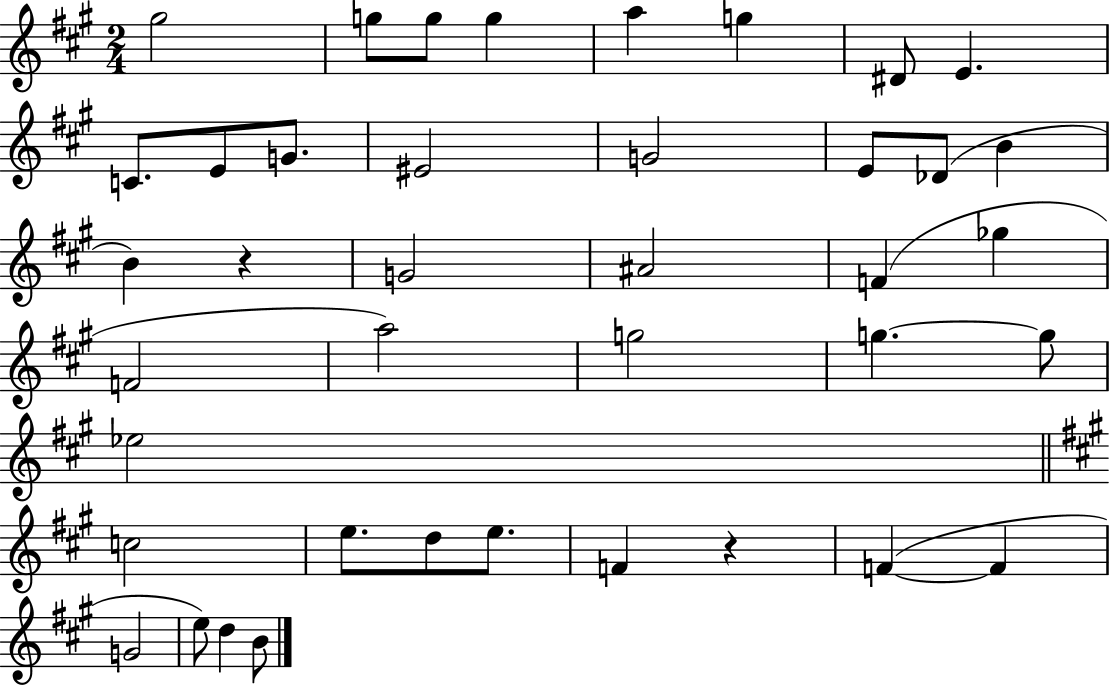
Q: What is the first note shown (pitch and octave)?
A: G#5